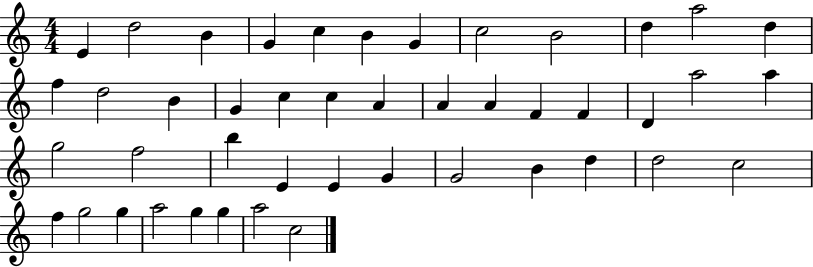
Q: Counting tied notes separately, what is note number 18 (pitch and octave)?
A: C5